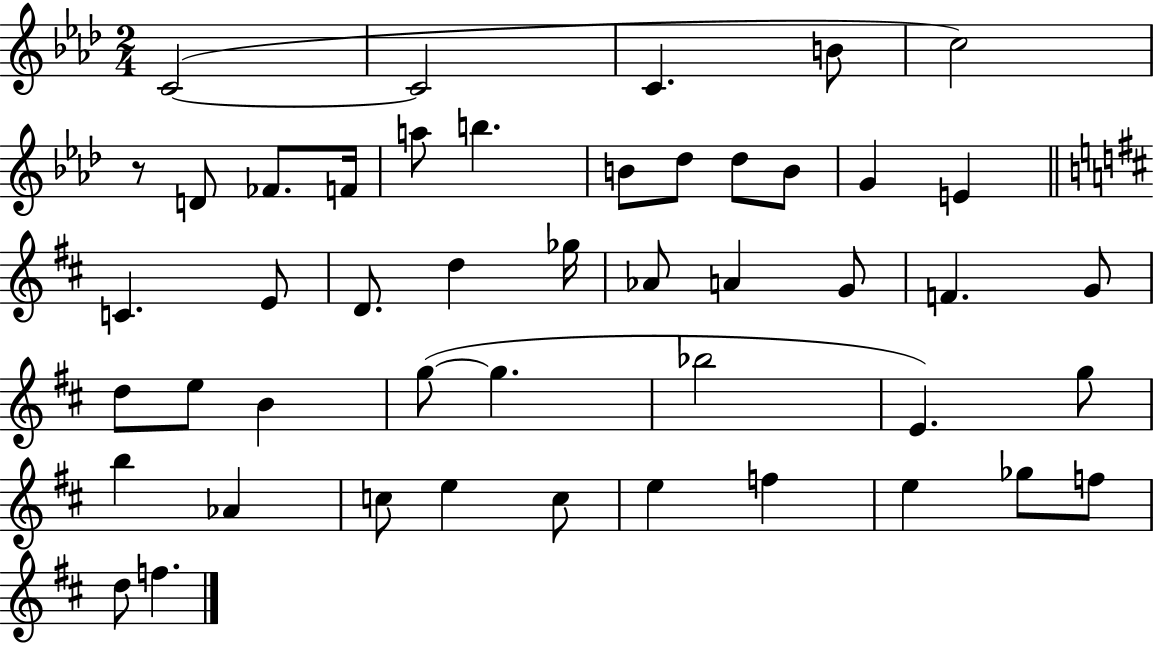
C4/h C4/h C4/q. B4/e C5/h R/e D4/e Fb4/e. F4/s A5/e B5/q. B4/e Db5/e Db5/e B4/e G4/q E4/q C4/q. E4/e D4/e. D5/q Gb5/s Ab4/e A4/q G4/e F4/q. G4/e D5/e E5/e B4/q G5/e G5/q. Bb5/h E4/q. G5/e B5/q Ab4/q C5/e E5/q C5/e E5/q F5/q E5/q Gb5/e F5/e D5/e F5/q.